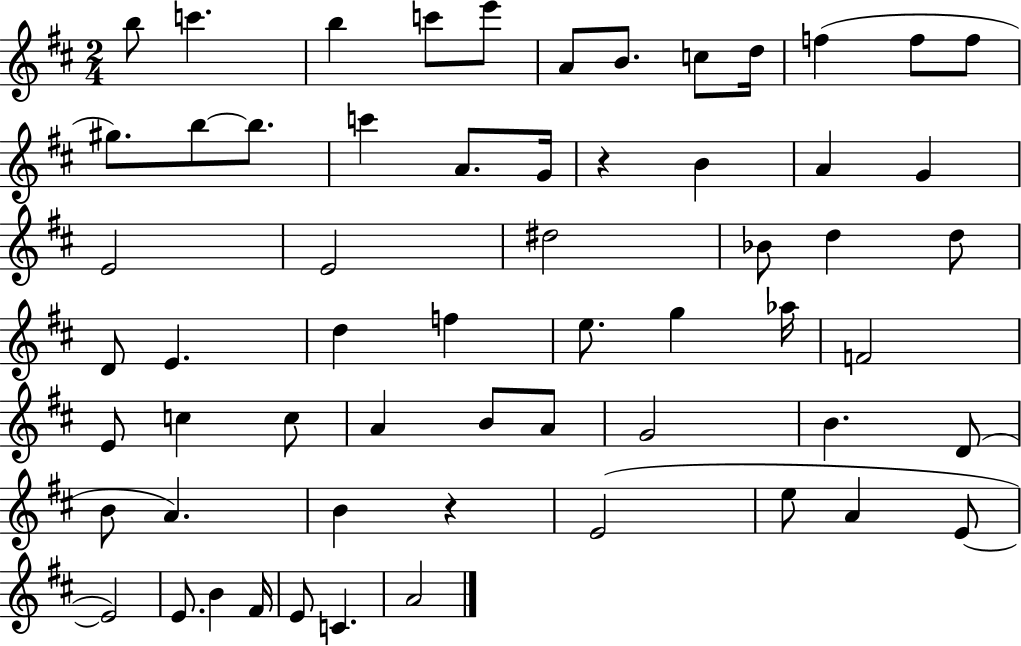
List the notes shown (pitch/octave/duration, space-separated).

B5/e C6/q. B5/q C6/e E6/e A4/e B4/e. C5/e D5/s F5/q F5/e F5/e G#5/e. B5/e B5/e. C6/q A4/e. G4/s R/q B4/q A4/q G4/q E4/h E4/h D#5/h Bb4/e D5/q D5/e D4/e E4/q. D5/q F5/q E5/e. G5/q Ab5/s F4/h E4/e C5/q C5/e A4/q B4/e A4/e G4/h B4/q. D4/e B4/e A4/q. B4/q R/q E4/h E5/e A4/q E4/e E4/h E4/e. B4/q F#4/s E4/e C4/q. A4/h